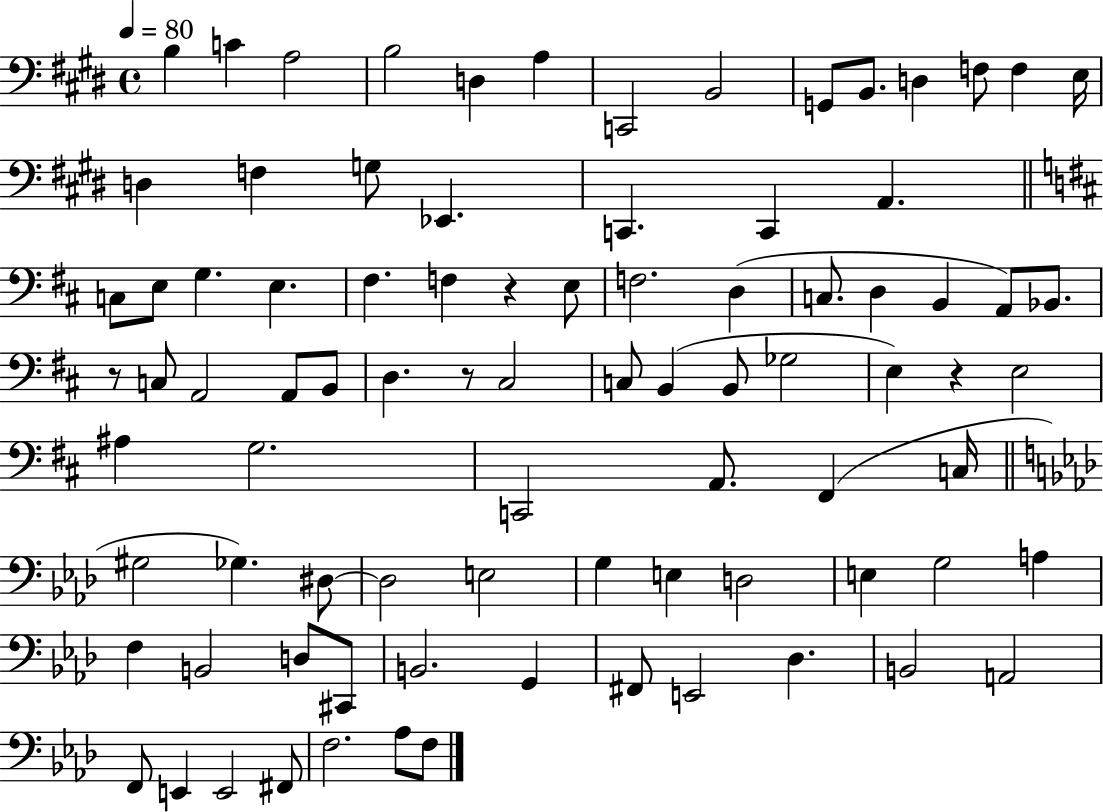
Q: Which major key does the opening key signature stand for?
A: E major